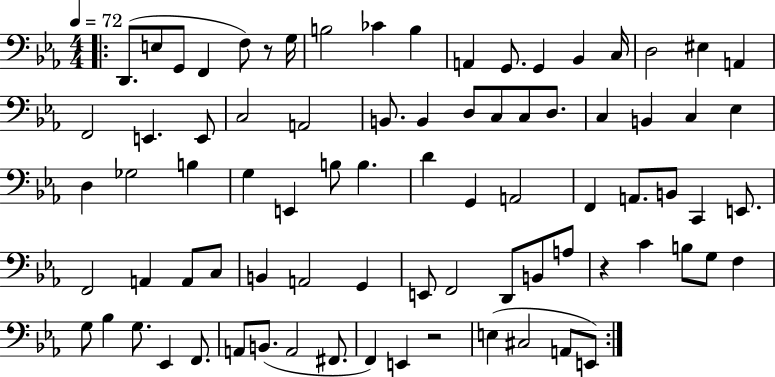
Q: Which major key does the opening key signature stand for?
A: Eb major